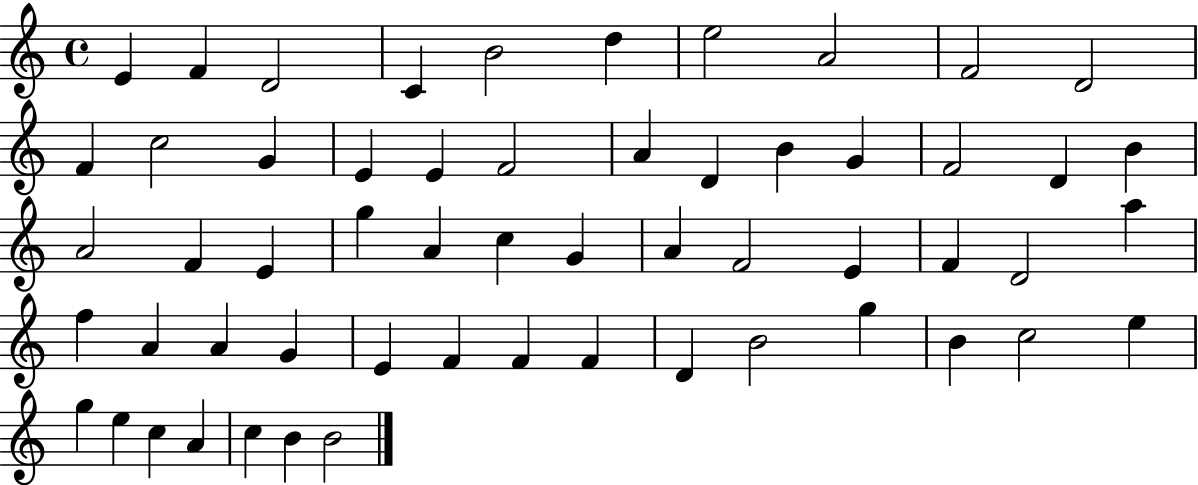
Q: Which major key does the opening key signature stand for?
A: C major